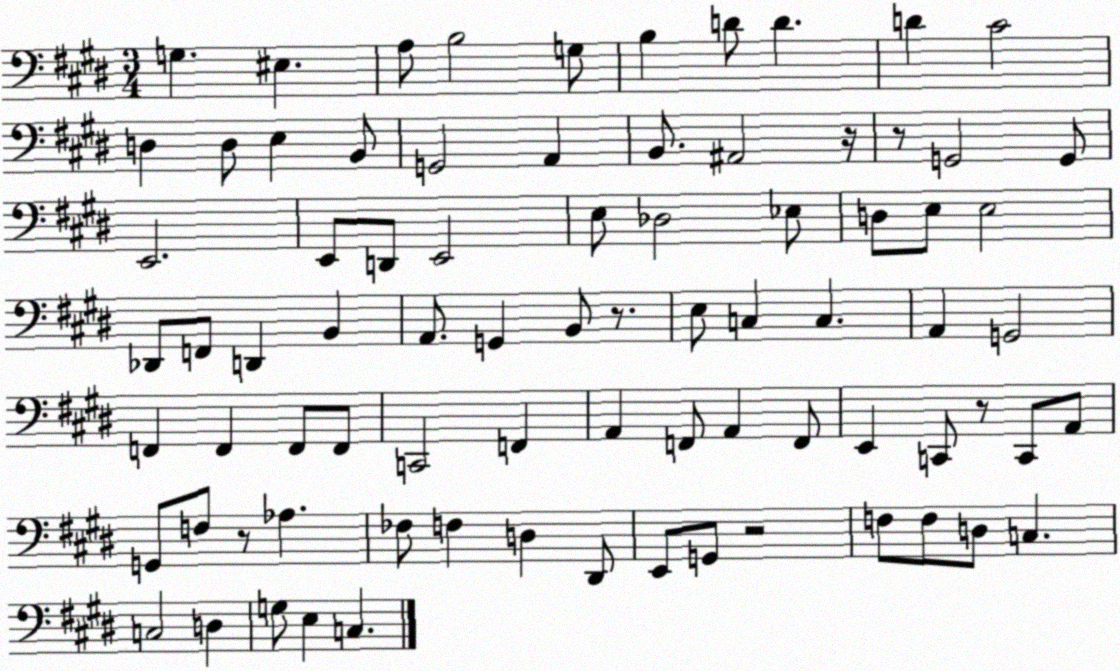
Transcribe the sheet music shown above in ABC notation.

X:1
T:
M:3/4
L:1/8
K:E clef=bass
=G,3 ^E,3 | A, B,4 =G, | B,2 =D =D3 | =D2 C4 |
=D,2 =D, E,2 B,, | =G,,4 A,,2 | B,,3/2 ^A,,4 z/2 | z =G,,4 =G,, |
E,,6 | E,, =D,, E,,4 | E, _D,4 _E, | =D, E, E,4 |
_D,, =F,, =D,,2 B,,2 | A,,3/2 =G,,2 B,, z3/2 | E, =C,2 =C,3 | A,,2 =G,,4 |
=F,,2 =F,,2 =F,, =F,, | =C,,4 =F,,2 | A,,2 =F,, A,,2 =F,, | E,,2 =C,, z =C,, A,, |
=G,, =F, z _A,3 | _F, =F,2 =D,2 ^D,, | E,, =G,, z4 | =F, =F, =D, =C,3 |
=C,4 =D,2 | =G, E,2 =C,3 |]